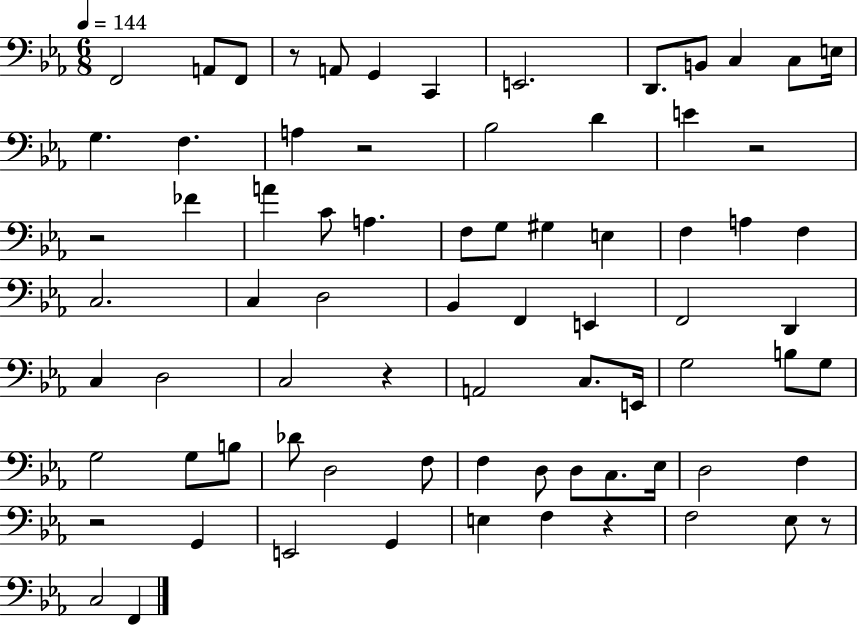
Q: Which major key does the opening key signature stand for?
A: Eb major